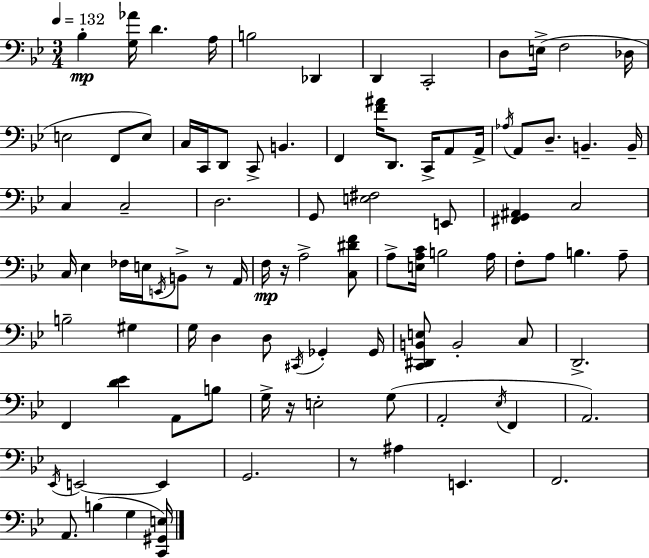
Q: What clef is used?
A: bass